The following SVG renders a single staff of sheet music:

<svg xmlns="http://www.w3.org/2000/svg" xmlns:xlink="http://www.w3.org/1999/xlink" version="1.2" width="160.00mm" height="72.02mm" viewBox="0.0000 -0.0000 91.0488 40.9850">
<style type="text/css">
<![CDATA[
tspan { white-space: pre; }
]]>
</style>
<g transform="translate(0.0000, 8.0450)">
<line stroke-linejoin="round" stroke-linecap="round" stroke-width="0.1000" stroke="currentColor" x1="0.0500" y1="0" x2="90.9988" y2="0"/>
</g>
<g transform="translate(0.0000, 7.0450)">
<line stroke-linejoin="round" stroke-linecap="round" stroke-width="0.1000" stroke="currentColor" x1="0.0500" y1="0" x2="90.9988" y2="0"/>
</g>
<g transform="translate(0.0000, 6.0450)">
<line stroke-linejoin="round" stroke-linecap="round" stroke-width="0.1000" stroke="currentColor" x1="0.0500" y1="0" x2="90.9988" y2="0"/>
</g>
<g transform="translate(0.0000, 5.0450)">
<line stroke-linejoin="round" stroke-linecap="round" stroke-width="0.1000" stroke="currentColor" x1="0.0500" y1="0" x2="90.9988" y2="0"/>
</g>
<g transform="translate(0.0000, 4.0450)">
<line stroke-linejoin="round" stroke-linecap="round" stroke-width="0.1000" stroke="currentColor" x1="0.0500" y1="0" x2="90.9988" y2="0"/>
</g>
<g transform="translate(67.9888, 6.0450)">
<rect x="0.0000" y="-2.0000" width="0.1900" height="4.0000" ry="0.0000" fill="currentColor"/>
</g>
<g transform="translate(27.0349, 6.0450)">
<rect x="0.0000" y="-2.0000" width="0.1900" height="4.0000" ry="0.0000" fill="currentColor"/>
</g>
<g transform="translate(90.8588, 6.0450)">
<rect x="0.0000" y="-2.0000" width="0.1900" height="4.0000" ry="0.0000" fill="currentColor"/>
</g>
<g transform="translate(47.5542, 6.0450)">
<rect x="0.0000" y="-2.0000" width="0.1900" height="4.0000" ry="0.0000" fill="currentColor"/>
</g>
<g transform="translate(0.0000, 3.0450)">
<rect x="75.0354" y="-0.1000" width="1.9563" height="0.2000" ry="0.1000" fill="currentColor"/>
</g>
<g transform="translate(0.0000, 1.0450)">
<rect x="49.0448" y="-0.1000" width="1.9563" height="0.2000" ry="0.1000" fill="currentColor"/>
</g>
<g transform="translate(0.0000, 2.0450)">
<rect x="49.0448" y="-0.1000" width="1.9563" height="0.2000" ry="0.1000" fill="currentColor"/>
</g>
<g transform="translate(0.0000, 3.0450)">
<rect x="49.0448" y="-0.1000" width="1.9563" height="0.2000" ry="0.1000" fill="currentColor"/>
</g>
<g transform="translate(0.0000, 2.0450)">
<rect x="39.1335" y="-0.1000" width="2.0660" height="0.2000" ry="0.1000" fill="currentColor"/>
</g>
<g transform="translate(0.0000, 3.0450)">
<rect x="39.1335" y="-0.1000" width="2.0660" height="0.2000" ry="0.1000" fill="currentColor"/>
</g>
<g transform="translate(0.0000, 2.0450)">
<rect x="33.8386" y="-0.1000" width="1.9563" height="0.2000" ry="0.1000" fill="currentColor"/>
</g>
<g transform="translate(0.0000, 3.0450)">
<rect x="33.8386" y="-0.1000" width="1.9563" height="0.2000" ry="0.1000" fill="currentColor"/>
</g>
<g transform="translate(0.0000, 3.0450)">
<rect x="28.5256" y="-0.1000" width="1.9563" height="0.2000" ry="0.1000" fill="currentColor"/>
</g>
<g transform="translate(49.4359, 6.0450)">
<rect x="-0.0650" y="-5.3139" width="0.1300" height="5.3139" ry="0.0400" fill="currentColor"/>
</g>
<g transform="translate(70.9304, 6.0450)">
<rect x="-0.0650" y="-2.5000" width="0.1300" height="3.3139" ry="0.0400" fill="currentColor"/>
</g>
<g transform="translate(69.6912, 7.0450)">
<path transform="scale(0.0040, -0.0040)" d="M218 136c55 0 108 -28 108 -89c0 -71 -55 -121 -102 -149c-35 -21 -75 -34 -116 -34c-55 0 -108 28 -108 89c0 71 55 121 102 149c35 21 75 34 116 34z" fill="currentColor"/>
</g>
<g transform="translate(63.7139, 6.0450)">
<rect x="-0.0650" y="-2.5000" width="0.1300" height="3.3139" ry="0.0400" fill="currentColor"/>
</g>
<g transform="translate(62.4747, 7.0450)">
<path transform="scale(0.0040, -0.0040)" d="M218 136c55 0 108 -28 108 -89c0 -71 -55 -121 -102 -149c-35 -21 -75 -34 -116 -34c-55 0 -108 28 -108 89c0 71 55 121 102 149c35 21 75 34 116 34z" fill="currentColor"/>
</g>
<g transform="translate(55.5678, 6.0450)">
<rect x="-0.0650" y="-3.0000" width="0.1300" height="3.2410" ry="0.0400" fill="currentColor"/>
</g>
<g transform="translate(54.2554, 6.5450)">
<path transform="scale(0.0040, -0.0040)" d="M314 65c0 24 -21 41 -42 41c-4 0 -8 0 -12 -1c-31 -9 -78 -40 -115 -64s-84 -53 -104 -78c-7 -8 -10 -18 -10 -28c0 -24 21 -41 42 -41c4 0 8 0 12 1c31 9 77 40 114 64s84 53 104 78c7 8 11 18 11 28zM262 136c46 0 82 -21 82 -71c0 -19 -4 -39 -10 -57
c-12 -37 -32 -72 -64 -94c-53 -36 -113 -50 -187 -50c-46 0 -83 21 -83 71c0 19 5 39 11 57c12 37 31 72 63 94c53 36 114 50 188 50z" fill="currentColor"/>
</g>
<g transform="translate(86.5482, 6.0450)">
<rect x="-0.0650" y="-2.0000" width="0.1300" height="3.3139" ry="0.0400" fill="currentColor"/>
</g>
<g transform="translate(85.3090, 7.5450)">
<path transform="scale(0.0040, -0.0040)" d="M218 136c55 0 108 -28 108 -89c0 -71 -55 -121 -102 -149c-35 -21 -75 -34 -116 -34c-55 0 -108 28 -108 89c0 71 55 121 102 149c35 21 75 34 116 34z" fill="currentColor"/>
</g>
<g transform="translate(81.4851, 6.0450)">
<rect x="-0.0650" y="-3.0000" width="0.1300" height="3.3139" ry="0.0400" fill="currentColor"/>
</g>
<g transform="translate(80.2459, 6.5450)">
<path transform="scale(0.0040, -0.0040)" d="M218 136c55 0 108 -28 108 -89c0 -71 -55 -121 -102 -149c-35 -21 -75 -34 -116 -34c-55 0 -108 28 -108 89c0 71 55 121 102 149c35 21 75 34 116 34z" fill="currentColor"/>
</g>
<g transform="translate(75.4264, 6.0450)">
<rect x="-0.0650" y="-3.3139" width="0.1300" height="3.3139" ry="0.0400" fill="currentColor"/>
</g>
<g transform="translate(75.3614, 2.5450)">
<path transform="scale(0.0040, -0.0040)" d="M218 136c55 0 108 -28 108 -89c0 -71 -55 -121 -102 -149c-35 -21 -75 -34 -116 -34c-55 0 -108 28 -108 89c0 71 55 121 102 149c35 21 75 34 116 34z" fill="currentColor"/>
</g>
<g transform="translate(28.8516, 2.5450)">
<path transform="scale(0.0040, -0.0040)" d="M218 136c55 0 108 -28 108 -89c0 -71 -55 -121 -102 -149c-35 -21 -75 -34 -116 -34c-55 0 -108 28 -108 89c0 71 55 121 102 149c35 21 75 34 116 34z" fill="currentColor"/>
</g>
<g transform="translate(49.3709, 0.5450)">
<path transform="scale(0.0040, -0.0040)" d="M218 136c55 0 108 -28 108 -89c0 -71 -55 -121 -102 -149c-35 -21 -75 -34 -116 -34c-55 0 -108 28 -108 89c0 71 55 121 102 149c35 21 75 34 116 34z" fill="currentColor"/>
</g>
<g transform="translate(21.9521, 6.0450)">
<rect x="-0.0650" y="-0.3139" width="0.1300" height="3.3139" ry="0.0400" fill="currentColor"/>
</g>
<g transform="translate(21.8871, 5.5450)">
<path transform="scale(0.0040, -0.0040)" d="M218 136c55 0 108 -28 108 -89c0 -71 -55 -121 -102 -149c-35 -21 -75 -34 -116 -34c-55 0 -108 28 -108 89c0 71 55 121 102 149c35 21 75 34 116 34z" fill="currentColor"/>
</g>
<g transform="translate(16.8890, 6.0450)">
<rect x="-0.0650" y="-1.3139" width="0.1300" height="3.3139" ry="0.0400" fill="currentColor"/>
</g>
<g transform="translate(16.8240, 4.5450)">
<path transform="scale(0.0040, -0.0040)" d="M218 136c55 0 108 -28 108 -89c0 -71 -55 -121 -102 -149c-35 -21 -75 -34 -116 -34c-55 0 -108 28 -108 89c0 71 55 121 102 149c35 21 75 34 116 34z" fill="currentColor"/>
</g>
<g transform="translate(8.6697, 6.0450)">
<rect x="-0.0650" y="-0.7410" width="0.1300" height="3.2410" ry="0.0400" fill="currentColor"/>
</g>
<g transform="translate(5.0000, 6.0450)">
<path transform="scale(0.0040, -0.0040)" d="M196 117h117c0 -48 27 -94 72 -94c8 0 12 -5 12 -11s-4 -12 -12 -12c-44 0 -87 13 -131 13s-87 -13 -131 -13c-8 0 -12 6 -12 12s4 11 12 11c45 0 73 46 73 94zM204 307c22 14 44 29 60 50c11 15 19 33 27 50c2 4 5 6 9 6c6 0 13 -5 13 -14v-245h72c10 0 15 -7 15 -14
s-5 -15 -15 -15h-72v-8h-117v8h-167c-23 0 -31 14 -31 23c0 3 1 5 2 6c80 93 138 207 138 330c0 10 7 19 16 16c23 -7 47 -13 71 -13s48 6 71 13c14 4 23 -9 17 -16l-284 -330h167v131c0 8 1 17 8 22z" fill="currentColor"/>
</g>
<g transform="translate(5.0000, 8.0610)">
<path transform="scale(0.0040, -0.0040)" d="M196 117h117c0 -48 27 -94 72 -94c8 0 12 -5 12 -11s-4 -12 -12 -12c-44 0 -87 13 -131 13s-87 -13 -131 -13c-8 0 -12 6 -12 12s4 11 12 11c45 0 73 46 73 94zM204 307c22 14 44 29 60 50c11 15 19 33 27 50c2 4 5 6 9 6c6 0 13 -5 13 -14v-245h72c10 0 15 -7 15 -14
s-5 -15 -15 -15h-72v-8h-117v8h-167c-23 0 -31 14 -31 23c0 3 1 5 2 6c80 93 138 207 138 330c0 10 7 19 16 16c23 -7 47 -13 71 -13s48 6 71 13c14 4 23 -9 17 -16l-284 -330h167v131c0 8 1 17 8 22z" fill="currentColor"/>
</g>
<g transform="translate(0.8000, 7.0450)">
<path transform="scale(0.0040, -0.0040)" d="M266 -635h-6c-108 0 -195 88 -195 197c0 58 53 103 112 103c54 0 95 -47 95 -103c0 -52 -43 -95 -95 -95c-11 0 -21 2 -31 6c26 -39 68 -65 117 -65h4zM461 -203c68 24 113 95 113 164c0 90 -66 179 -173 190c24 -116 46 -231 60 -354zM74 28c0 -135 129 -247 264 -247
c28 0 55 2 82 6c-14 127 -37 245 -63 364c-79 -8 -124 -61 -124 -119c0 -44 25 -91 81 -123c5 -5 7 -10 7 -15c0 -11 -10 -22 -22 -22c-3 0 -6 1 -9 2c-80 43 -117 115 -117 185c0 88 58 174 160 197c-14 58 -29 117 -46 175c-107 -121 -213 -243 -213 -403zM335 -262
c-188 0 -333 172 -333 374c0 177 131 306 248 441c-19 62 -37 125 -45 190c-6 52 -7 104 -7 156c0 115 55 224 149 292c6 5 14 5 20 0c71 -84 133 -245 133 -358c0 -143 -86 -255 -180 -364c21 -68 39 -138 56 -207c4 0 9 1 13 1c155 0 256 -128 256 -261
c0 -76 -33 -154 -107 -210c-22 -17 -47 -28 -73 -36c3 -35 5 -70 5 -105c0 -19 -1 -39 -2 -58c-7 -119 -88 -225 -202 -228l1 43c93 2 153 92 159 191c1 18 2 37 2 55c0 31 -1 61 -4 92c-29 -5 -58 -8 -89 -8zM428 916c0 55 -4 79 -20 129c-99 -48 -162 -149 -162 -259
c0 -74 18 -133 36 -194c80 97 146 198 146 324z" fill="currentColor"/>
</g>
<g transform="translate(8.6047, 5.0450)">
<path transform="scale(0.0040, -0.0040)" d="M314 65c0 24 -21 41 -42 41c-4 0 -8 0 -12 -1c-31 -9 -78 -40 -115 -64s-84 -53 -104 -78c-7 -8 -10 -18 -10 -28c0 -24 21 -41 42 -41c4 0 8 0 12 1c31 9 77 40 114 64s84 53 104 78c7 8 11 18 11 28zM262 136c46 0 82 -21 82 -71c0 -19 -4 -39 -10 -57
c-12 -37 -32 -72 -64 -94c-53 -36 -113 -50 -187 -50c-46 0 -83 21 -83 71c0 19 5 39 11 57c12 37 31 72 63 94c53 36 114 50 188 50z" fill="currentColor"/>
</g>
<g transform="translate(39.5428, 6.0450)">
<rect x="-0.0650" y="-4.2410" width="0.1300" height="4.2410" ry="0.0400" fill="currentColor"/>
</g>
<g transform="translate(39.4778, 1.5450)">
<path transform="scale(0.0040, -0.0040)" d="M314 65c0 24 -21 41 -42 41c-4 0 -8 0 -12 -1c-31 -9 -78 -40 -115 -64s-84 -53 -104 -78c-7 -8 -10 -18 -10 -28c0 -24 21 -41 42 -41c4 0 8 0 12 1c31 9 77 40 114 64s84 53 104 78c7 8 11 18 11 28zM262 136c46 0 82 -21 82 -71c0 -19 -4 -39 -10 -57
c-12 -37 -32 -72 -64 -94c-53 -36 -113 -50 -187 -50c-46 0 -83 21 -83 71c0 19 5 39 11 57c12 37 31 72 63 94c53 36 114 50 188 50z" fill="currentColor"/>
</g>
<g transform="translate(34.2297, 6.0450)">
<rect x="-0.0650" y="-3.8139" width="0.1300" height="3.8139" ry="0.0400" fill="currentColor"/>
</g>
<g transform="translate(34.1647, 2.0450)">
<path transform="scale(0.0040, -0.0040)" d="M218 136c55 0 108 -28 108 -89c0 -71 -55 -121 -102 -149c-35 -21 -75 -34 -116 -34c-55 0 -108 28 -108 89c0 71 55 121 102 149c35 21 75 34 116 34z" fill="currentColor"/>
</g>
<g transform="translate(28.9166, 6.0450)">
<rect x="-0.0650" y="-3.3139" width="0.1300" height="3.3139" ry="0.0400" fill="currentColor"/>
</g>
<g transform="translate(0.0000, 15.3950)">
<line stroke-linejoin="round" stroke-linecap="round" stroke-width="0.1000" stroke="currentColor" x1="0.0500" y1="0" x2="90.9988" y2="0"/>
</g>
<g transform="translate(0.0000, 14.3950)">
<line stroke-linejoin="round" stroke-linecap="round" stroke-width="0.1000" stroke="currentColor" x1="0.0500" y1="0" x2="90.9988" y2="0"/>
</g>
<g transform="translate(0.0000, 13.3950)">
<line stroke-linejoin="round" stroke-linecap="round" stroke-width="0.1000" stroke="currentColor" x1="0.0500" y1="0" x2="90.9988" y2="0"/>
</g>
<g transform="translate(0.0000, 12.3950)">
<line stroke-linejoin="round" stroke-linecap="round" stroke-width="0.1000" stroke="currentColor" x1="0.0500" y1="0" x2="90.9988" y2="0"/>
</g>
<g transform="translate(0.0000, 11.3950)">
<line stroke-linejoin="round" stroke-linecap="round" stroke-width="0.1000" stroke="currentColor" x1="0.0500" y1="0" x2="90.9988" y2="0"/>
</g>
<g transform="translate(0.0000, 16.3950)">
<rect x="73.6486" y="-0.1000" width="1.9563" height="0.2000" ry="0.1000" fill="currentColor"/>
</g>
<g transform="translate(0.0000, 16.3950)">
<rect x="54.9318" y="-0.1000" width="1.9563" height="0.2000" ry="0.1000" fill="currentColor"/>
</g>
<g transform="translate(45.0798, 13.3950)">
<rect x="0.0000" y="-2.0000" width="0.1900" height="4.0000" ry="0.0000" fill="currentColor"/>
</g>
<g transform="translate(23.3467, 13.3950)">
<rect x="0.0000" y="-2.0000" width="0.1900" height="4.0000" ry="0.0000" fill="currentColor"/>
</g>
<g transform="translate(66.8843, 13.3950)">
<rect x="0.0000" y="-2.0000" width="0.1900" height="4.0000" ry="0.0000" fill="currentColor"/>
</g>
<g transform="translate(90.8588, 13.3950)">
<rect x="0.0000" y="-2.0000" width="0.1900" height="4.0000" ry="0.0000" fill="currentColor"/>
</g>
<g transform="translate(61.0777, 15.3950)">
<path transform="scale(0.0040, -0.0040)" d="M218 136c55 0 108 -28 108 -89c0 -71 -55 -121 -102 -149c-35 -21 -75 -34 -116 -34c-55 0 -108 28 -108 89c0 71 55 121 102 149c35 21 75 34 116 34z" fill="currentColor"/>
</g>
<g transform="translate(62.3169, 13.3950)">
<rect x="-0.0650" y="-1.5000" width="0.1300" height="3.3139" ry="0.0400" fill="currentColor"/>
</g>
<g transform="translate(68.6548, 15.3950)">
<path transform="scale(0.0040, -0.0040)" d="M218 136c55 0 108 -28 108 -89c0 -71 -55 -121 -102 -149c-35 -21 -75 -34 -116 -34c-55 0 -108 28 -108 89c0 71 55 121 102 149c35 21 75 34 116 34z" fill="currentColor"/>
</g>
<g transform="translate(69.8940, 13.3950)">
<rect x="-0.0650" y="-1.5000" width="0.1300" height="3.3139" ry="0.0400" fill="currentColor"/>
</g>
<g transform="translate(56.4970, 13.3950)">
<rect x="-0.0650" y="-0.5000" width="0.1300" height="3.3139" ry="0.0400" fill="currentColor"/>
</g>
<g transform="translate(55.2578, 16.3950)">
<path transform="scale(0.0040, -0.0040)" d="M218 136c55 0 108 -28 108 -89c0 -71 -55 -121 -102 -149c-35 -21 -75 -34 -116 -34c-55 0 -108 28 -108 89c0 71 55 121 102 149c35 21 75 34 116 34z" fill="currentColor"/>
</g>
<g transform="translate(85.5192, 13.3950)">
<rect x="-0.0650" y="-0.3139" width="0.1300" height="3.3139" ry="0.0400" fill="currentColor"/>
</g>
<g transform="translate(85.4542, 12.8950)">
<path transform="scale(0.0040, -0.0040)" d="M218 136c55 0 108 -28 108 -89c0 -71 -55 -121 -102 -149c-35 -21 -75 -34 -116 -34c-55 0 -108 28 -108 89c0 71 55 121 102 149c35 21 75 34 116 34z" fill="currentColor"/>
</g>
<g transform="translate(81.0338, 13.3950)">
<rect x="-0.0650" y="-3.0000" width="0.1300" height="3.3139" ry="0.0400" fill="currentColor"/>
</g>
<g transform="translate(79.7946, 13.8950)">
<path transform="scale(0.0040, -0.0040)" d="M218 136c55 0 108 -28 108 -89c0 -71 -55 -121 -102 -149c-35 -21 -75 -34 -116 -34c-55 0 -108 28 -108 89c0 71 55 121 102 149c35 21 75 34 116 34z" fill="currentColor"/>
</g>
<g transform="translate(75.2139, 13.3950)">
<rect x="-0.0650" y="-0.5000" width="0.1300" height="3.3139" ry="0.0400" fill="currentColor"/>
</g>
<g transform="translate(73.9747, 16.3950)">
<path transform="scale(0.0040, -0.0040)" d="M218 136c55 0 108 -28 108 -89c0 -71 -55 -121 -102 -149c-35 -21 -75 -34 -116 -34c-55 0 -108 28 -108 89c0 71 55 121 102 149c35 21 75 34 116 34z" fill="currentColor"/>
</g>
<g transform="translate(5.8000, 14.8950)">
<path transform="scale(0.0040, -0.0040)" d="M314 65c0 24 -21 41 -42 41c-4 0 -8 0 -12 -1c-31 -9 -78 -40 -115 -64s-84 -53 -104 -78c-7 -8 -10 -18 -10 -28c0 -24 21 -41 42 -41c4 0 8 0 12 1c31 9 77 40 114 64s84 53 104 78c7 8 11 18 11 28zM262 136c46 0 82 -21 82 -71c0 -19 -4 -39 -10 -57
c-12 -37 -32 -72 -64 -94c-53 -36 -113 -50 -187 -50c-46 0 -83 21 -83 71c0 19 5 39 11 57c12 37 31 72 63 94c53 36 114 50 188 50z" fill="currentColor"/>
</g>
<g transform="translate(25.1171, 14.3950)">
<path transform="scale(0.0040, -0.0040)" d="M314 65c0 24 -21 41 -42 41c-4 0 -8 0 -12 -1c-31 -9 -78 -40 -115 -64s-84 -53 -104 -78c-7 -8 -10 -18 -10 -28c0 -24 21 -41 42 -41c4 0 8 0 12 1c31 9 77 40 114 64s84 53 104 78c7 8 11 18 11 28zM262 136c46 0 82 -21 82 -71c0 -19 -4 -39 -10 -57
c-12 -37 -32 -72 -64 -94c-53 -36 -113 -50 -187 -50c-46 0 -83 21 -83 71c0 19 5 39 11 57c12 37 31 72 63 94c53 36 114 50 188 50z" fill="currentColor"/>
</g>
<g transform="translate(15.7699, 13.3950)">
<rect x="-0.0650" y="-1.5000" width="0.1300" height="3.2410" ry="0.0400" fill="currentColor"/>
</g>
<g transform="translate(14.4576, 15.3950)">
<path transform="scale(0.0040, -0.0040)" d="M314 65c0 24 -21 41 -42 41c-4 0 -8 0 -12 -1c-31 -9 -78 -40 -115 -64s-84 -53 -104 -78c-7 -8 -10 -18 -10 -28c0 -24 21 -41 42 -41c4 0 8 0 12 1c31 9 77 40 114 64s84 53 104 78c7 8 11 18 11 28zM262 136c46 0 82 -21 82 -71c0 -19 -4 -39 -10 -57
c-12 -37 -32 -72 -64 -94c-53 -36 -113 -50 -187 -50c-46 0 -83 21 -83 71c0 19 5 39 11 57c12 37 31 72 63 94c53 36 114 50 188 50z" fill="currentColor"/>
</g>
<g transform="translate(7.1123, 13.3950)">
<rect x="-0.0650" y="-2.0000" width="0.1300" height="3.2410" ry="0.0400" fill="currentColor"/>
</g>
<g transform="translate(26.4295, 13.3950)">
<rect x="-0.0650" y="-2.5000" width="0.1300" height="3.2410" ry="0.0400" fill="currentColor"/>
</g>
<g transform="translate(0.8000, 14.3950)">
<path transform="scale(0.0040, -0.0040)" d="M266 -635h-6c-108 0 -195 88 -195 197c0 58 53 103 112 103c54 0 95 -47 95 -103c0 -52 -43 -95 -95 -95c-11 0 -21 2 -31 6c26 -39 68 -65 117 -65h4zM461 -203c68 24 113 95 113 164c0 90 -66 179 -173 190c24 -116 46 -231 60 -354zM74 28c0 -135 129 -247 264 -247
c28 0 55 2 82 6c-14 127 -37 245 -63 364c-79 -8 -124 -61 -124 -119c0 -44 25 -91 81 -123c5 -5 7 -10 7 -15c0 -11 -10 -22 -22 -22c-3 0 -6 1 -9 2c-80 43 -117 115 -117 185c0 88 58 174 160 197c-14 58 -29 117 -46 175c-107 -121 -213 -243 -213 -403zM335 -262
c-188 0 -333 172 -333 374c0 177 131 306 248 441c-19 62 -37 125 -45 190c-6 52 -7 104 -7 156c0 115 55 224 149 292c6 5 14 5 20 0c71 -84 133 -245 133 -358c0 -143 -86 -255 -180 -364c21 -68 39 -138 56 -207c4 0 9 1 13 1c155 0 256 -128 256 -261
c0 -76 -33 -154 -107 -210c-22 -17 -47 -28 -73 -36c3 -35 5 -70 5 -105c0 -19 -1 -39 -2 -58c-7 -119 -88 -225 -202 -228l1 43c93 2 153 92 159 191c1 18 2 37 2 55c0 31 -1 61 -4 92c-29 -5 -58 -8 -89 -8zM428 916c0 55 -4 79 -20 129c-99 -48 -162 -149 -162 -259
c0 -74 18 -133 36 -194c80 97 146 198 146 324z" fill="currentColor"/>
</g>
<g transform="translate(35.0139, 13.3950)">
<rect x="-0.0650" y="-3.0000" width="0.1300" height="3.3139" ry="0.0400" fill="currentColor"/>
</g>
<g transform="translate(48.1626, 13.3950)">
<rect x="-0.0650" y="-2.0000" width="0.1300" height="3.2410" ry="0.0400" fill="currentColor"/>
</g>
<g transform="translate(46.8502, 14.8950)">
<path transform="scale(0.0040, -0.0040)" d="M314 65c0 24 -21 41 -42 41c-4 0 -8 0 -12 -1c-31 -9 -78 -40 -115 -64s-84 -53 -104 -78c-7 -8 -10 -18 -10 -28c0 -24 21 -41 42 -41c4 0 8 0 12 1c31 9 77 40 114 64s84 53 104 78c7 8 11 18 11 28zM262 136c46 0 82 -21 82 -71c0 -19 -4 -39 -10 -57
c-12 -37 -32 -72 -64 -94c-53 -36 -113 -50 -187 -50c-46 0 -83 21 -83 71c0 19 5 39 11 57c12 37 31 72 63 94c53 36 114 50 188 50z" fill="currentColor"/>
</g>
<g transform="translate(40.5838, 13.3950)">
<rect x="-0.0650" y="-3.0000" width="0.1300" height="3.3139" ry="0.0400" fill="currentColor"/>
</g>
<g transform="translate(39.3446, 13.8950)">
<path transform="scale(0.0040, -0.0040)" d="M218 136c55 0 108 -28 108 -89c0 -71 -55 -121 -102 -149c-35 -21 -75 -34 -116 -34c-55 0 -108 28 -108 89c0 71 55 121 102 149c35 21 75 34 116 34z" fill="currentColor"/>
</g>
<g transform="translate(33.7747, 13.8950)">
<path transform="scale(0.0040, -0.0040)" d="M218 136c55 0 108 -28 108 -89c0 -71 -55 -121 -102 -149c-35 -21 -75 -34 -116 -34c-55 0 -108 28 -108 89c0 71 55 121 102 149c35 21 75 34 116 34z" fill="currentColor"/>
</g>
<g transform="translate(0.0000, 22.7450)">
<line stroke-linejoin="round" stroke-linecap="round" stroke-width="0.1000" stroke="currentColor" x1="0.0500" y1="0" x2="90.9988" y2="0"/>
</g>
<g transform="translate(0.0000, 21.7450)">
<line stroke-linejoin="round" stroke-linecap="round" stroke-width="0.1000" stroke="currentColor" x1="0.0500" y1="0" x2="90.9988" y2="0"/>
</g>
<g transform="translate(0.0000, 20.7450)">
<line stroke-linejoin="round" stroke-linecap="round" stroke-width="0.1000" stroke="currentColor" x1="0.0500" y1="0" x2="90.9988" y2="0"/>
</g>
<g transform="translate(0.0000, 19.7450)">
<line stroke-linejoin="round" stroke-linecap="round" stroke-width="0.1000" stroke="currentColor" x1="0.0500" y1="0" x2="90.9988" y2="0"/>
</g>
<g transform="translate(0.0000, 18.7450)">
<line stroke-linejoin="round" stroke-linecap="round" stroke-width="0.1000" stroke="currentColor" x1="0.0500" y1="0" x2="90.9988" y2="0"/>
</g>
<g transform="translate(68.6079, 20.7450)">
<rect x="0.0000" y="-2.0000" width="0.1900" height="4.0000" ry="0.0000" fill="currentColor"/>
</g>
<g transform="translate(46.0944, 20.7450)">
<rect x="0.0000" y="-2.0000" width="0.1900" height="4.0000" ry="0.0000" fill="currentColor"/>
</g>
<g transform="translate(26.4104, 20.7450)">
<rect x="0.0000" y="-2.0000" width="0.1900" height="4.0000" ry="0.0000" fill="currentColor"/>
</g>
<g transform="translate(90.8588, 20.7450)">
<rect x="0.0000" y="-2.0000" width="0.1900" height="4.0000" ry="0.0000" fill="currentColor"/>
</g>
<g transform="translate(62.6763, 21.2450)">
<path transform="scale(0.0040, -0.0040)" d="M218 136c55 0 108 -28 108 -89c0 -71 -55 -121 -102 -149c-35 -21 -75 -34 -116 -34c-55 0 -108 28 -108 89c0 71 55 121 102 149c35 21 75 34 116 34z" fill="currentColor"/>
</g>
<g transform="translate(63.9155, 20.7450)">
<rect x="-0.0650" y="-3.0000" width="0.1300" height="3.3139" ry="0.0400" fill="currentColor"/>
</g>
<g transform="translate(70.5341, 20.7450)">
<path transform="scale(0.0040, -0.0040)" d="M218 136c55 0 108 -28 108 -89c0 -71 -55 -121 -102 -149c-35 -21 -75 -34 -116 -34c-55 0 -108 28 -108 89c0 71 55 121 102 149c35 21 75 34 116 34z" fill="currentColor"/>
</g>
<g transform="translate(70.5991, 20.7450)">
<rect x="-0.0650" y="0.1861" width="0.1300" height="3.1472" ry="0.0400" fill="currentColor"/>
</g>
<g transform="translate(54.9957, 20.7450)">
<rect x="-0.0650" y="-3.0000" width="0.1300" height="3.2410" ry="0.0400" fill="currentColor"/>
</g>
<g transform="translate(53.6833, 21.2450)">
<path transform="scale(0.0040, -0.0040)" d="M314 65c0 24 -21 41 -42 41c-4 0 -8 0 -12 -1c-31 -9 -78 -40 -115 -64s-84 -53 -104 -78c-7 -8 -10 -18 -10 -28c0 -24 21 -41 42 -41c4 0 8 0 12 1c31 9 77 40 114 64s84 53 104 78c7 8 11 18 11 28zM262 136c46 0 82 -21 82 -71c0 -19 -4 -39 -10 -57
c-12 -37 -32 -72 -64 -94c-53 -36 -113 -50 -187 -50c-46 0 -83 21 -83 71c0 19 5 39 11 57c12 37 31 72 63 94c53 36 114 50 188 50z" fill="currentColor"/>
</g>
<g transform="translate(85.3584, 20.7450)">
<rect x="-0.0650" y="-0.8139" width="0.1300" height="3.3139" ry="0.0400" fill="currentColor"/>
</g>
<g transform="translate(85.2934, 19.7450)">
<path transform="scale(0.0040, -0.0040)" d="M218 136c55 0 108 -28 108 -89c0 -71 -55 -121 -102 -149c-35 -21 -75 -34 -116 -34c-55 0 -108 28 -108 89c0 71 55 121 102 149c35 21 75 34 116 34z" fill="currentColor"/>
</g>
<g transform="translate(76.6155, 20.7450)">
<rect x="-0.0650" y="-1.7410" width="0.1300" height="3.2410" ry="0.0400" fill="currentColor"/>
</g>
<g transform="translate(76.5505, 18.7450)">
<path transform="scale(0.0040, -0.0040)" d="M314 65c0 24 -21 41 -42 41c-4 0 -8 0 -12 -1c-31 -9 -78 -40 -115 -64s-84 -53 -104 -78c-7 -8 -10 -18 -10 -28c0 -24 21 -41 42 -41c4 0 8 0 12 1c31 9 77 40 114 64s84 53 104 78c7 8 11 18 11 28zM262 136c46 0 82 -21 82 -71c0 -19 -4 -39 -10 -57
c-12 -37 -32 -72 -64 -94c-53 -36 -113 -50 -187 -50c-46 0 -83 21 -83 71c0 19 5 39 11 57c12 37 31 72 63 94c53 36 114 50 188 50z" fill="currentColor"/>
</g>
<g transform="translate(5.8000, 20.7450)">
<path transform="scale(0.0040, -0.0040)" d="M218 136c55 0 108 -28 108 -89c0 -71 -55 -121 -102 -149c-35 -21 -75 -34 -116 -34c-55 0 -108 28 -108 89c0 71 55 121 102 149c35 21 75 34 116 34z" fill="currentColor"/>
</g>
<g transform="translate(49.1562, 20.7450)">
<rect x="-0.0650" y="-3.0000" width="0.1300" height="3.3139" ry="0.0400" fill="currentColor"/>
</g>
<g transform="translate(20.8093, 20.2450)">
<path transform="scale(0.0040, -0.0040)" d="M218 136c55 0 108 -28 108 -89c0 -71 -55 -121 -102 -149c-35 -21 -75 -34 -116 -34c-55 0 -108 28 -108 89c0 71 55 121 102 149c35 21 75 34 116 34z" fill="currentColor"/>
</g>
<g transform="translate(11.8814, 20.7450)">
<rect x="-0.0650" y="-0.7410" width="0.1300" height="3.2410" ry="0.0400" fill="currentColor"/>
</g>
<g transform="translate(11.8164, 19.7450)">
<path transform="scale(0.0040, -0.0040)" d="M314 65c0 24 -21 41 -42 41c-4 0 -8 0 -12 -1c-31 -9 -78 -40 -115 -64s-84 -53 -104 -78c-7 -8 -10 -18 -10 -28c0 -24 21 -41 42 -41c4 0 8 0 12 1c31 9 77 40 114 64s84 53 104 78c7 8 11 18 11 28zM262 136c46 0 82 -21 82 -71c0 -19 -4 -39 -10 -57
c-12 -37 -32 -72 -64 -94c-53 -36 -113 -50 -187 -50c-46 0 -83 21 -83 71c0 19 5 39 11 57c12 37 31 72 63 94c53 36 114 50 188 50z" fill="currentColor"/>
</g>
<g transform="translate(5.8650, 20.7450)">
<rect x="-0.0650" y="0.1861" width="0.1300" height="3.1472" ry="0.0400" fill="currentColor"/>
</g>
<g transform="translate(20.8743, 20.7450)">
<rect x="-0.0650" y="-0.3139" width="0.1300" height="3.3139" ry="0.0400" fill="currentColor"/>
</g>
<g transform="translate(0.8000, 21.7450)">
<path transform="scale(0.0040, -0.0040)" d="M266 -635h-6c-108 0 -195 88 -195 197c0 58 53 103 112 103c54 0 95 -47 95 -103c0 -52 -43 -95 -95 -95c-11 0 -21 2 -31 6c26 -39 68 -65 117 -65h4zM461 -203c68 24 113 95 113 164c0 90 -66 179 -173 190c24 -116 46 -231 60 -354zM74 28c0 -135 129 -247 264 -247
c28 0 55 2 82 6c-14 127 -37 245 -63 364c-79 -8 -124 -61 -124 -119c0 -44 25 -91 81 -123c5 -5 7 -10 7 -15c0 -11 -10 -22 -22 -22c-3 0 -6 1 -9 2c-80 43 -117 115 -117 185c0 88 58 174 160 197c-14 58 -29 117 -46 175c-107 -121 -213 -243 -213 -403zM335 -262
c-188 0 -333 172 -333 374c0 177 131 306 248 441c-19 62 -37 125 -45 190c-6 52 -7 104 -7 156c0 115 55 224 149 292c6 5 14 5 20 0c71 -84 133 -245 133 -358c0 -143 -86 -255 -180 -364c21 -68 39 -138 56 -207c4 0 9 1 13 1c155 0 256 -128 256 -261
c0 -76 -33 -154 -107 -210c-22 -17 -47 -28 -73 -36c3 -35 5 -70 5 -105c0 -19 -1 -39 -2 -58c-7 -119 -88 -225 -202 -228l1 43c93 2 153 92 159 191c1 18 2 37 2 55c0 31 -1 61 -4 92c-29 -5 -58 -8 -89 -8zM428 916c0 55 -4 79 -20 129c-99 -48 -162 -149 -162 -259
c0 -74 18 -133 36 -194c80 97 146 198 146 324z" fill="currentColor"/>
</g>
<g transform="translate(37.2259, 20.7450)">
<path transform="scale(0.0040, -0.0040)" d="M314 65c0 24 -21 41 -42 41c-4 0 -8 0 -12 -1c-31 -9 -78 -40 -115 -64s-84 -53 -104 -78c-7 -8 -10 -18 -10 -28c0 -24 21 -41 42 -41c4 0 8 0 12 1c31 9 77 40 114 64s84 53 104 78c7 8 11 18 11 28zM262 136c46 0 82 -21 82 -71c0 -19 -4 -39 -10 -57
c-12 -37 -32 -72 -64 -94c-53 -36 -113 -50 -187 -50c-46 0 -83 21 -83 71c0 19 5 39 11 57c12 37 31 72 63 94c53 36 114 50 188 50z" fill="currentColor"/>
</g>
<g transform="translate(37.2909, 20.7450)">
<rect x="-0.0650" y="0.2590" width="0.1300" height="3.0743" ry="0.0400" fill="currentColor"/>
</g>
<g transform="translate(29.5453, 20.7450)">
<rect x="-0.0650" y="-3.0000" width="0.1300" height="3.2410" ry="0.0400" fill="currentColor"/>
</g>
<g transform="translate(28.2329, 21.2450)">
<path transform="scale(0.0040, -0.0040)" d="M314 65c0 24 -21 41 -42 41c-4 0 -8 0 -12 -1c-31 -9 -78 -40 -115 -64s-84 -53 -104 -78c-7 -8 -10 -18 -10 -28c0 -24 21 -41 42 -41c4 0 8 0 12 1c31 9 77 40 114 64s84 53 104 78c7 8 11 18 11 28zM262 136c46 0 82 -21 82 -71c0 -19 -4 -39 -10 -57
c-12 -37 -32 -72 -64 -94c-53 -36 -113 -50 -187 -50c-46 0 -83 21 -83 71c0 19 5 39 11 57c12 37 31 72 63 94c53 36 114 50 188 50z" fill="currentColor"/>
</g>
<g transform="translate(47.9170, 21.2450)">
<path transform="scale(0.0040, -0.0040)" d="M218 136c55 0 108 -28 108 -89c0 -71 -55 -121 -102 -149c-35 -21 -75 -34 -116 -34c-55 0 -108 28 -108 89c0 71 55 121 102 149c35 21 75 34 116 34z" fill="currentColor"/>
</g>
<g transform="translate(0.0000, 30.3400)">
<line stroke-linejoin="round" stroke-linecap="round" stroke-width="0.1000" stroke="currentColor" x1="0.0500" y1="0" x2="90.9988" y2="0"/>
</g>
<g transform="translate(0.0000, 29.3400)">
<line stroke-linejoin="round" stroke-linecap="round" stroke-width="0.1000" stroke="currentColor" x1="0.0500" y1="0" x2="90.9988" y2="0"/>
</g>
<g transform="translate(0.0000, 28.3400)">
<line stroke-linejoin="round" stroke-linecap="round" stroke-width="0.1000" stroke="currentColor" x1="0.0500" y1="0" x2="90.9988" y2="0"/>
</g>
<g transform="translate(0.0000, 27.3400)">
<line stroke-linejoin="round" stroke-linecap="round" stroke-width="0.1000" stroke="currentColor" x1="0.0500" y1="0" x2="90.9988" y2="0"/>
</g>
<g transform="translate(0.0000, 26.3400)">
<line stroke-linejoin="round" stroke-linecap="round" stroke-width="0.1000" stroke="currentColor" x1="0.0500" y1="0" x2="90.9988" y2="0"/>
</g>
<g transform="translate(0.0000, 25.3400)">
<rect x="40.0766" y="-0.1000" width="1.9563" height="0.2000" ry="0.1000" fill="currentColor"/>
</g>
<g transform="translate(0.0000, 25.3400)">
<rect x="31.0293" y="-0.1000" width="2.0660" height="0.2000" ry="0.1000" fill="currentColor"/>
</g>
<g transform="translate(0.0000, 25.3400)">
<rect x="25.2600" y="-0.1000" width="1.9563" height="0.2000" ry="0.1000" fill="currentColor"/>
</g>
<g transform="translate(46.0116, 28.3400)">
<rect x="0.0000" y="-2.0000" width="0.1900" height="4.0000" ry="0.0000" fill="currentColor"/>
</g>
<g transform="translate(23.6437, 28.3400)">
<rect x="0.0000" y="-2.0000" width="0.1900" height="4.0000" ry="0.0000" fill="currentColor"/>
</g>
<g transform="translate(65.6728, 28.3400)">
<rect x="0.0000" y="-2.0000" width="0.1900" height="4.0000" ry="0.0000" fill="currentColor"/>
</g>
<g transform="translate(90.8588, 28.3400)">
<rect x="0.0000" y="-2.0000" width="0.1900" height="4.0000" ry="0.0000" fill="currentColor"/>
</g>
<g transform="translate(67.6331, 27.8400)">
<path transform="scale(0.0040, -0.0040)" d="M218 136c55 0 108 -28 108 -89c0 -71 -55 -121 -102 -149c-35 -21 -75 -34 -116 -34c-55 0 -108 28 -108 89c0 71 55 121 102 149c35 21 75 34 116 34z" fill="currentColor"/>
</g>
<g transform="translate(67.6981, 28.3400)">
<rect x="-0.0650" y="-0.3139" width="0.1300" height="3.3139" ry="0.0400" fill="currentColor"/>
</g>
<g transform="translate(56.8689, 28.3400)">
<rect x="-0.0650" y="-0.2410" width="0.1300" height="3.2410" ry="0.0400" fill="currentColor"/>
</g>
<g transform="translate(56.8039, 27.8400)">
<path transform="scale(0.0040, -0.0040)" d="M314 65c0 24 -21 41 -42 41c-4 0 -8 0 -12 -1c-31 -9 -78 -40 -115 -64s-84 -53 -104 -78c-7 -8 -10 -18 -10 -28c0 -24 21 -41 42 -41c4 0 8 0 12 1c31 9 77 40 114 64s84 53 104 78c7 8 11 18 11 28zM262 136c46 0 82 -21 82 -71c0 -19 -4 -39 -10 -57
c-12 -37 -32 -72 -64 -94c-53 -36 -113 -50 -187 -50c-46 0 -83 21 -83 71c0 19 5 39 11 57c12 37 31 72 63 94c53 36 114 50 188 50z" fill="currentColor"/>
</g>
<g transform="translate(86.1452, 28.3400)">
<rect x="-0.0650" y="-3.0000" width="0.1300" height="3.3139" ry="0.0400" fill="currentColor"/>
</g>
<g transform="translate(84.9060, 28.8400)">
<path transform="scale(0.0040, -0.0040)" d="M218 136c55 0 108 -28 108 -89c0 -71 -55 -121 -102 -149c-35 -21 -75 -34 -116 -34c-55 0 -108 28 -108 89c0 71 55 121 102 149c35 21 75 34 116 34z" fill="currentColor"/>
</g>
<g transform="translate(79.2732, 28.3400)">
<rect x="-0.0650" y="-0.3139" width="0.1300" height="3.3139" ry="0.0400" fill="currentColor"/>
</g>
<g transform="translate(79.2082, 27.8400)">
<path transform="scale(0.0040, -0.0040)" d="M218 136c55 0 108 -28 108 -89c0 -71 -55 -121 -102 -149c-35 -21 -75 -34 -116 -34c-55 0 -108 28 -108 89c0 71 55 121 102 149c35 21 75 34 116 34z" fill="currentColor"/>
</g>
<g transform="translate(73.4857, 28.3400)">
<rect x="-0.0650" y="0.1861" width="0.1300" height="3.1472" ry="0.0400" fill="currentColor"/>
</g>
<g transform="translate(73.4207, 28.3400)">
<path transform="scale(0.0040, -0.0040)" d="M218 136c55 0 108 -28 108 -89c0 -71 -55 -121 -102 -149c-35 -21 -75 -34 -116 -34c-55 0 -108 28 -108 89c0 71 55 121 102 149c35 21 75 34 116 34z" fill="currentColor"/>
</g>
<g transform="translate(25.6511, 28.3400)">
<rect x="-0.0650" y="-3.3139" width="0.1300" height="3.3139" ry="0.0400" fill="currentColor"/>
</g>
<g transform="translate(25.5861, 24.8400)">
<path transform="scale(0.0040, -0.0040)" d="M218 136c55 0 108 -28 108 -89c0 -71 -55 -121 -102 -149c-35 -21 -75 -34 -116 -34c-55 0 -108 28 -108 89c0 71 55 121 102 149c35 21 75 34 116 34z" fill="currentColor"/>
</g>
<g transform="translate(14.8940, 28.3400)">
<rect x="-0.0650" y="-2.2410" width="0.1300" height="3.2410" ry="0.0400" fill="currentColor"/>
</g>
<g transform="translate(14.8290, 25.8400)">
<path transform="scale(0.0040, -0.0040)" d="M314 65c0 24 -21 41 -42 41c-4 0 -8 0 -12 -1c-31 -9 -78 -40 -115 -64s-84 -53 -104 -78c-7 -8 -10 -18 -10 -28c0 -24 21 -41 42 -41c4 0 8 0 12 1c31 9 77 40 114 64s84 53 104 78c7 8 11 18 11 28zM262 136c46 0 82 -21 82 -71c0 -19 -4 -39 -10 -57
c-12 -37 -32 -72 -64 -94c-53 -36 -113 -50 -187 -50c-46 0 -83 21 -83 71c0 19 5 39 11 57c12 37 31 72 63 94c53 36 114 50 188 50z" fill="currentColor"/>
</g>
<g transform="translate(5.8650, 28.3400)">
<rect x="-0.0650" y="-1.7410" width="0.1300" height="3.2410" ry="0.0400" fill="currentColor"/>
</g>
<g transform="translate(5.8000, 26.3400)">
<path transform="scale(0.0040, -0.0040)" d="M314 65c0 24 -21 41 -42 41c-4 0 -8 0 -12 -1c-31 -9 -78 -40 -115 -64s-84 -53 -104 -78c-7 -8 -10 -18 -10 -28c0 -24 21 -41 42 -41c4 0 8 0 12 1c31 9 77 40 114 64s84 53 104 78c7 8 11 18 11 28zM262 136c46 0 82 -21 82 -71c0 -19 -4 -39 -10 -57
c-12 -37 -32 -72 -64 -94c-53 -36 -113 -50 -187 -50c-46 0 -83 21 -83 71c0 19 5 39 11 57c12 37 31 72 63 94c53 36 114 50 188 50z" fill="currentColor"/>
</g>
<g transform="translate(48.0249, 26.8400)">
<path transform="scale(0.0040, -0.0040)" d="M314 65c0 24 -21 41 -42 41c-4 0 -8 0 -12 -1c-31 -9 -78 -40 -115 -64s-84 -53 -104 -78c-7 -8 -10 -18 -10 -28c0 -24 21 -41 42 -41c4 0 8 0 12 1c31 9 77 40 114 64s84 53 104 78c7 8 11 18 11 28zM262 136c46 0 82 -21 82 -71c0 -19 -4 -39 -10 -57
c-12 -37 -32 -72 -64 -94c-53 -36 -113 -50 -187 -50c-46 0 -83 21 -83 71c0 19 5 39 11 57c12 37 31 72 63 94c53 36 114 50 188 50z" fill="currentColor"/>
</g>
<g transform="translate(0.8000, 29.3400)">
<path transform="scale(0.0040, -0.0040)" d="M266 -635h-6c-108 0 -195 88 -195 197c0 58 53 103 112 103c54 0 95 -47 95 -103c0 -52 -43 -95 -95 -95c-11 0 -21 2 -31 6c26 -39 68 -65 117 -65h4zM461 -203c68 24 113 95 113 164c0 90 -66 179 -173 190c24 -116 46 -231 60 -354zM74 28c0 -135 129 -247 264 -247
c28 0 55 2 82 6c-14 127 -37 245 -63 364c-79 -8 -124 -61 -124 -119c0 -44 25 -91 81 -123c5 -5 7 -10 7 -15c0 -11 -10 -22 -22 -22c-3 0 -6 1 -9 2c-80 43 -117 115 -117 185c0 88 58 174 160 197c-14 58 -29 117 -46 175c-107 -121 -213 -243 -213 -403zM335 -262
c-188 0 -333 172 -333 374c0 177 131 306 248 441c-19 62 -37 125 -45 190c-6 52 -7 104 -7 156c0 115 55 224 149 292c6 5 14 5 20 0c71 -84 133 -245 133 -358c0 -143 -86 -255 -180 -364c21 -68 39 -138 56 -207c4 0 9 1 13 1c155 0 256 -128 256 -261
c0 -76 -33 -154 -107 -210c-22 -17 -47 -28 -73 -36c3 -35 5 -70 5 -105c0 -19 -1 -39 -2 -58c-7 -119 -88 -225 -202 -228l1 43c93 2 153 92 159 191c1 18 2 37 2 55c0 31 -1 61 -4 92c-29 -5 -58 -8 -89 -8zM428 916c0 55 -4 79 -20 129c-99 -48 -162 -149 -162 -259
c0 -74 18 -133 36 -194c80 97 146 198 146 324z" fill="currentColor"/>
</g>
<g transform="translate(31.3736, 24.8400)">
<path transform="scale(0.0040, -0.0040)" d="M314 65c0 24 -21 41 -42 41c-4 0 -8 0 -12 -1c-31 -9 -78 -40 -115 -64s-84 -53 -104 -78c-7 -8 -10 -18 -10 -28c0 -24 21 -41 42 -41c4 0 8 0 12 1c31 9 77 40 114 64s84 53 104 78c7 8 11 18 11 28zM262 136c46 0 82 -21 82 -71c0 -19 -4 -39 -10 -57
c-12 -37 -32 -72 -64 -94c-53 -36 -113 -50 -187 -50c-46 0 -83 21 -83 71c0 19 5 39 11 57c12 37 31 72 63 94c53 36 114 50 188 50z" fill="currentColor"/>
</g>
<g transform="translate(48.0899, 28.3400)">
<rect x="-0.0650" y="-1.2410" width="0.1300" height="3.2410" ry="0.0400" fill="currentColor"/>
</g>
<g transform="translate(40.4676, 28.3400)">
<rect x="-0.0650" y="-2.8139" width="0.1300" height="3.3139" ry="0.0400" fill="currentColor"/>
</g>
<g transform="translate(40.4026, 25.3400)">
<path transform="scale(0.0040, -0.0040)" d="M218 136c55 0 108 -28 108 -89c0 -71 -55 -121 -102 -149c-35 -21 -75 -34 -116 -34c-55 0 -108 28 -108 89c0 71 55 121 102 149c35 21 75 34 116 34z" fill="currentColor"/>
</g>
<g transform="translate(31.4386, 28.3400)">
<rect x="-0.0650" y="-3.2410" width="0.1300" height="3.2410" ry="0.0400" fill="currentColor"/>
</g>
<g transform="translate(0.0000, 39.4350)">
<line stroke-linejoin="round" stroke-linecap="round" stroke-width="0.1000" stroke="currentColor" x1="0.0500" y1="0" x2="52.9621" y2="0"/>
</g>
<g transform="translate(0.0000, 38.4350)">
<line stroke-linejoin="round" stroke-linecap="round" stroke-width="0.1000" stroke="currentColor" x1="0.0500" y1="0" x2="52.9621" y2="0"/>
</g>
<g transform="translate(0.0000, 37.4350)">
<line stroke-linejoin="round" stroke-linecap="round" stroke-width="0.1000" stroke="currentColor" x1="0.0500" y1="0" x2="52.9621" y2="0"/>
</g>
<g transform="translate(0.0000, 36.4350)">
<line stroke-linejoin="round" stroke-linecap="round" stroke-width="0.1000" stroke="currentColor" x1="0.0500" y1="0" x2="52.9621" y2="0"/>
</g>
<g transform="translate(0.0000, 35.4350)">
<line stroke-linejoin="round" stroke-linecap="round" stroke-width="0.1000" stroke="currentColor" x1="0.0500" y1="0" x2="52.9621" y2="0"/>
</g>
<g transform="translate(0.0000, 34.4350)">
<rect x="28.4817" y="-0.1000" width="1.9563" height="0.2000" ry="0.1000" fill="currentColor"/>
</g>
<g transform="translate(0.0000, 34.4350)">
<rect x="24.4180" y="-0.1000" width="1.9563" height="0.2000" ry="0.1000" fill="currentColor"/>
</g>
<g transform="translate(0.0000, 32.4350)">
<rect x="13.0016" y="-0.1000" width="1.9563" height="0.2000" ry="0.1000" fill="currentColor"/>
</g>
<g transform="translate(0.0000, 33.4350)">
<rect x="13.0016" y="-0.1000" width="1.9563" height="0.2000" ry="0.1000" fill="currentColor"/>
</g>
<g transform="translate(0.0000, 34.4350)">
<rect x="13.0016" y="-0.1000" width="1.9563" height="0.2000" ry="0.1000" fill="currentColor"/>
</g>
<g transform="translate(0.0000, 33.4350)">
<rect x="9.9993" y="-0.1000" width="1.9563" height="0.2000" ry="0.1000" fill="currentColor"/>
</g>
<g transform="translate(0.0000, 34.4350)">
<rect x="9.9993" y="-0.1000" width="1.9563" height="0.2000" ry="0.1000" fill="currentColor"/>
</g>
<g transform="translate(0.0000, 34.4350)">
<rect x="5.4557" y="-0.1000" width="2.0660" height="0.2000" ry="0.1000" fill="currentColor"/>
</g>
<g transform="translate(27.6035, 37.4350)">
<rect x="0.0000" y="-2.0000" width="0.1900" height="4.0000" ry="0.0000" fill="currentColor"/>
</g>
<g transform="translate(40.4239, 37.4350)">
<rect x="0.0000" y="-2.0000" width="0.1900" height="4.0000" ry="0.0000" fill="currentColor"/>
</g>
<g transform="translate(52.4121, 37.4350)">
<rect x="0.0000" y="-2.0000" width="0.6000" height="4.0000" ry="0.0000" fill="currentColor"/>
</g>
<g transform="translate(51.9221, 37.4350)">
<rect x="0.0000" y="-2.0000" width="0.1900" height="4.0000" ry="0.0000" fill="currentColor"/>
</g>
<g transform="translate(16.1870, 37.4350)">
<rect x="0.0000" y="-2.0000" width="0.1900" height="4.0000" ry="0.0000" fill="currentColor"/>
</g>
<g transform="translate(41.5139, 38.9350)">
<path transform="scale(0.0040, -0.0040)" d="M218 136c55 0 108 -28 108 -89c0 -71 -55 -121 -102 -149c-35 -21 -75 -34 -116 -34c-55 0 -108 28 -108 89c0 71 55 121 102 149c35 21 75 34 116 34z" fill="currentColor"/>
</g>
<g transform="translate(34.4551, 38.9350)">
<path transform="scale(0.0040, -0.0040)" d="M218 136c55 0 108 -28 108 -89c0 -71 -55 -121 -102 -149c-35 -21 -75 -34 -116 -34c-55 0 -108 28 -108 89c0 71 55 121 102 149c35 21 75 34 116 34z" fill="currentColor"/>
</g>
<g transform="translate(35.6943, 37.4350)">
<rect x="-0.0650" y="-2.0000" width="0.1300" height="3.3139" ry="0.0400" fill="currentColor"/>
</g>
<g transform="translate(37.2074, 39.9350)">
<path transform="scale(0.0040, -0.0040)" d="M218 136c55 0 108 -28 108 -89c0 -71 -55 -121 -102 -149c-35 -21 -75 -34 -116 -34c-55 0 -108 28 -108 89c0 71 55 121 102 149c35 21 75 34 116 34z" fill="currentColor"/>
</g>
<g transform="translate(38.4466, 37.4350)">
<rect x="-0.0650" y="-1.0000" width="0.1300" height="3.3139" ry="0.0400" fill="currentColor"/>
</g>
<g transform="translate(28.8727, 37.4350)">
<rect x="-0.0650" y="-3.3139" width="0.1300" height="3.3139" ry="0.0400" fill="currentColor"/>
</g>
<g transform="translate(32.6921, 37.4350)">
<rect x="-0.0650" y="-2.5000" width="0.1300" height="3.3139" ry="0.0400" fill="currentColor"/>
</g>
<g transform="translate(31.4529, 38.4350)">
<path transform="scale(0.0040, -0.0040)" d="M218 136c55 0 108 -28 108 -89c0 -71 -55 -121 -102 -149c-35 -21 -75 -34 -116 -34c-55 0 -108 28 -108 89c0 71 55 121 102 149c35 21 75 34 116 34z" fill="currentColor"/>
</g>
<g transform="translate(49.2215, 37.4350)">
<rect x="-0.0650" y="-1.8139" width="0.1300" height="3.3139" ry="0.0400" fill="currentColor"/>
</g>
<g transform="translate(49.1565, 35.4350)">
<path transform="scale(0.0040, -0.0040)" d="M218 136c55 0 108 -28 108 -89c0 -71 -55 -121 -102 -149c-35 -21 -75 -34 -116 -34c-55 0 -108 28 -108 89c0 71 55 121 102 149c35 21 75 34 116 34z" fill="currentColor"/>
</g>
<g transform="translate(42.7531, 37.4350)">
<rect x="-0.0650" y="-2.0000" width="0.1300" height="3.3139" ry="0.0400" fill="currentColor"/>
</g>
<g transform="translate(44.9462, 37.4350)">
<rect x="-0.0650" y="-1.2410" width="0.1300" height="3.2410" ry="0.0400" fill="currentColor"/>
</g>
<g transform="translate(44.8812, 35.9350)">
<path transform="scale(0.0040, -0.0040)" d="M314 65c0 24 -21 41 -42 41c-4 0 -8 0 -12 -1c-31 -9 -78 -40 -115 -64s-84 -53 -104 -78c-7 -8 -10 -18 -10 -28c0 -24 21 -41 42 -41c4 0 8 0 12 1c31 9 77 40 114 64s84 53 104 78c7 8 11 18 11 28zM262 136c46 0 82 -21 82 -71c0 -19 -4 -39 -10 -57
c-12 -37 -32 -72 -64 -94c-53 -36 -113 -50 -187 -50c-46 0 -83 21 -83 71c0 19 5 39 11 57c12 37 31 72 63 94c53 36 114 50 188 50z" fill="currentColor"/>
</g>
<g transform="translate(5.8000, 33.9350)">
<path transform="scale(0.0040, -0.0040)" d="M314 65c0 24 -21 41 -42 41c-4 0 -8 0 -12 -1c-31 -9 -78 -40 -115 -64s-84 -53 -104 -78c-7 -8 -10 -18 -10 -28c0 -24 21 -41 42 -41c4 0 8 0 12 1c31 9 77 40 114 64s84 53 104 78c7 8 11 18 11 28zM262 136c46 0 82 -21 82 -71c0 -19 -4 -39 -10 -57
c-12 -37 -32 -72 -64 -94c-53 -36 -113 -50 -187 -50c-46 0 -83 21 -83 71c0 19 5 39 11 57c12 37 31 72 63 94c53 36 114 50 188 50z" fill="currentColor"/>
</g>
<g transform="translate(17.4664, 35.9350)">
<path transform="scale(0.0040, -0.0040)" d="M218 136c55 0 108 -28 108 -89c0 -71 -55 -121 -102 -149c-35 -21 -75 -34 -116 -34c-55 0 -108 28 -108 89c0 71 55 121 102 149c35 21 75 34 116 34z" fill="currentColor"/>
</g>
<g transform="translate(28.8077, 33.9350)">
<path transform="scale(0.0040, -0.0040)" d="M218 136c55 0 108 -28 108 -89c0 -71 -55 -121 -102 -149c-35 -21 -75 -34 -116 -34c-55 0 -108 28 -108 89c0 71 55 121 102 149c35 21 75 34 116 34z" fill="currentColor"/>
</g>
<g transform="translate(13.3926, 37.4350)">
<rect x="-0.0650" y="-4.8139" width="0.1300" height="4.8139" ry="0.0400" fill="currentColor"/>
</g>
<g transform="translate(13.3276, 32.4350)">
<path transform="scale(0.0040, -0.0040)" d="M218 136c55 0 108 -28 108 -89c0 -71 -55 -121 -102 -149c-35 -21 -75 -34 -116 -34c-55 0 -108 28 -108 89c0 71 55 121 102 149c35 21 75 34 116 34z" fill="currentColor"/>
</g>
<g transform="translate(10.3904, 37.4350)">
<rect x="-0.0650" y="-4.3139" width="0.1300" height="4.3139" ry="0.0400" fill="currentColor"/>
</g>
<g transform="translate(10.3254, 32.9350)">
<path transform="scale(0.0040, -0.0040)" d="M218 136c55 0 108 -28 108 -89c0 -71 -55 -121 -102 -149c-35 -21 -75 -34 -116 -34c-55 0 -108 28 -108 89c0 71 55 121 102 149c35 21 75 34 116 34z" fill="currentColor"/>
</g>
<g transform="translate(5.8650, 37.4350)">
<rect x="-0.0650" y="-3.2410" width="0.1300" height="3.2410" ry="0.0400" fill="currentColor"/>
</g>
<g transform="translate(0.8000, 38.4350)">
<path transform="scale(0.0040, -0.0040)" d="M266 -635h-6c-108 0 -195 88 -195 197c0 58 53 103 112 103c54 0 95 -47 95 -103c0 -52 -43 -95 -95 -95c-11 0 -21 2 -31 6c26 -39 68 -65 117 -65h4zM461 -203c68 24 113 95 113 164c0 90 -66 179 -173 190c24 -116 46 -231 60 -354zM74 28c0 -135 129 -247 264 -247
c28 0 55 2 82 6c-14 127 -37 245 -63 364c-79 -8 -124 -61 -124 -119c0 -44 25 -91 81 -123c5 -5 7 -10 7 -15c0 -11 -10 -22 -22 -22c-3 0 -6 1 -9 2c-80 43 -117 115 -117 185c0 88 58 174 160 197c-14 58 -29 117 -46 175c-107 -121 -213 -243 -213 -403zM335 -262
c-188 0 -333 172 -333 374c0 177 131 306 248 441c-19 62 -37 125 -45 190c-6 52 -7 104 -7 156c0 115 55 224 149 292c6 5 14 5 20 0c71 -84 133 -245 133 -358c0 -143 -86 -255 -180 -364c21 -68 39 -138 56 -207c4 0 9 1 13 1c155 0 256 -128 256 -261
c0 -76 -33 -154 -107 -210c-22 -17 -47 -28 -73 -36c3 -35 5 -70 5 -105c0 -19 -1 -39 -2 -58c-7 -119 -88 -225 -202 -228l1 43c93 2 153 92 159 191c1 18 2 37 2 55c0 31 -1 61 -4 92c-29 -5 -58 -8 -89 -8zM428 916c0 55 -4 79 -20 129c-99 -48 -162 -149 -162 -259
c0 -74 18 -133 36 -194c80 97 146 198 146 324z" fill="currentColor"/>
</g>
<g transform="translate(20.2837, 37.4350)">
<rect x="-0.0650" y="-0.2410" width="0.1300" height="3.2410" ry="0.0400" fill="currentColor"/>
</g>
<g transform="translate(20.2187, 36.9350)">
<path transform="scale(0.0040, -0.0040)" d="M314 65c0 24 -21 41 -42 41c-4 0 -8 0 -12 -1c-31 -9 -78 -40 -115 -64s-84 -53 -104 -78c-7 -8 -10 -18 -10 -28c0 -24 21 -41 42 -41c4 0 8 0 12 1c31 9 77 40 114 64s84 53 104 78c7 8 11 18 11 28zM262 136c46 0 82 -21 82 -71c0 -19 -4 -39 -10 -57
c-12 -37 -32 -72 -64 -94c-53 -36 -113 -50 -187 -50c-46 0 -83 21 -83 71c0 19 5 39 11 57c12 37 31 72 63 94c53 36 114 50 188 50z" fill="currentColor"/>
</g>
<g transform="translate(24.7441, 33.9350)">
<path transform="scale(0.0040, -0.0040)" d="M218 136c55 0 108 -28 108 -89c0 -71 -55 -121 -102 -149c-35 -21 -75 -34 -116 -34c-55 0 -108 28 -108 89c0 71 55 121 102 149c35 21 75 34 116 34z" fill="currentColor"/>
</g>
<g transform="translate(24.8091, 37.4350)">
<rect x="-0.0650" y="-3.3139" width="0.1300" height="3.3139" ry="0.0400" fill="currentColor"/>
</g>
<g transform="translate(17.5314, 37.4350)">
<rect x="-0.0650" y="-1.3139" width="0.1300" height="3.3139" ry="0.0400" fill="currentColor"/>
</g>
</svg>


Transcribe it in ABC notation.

X:1
T:
M:4/4
L:1/8
K:C
d4 e2 c2 | b2 c'2 d'4 | f'2 A4 G2 | G2 b2 A2 F2 |
F4 E4 | G4 A2 A2 | F4 C2 E2 | E2 C2 A2 c2 |
B2 d4 c2 | A4 B4 | A2 A4 A2 | B2 f4 d2 |
f4 g4 | b2 b4 a2 | e4 c4 | c2 B2 c2 A2 |
b4 d'2 e'2 | e2 c4 b2 | b2 G2 F2 D2 | F2 e4 f2 |]